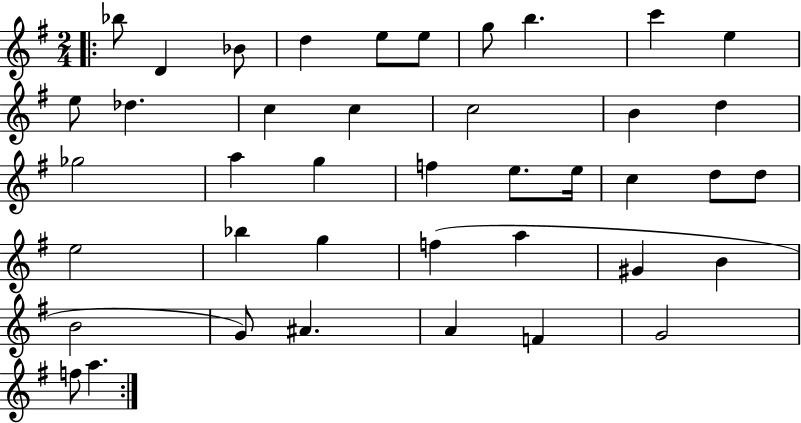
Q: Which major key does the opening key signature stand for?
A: G major